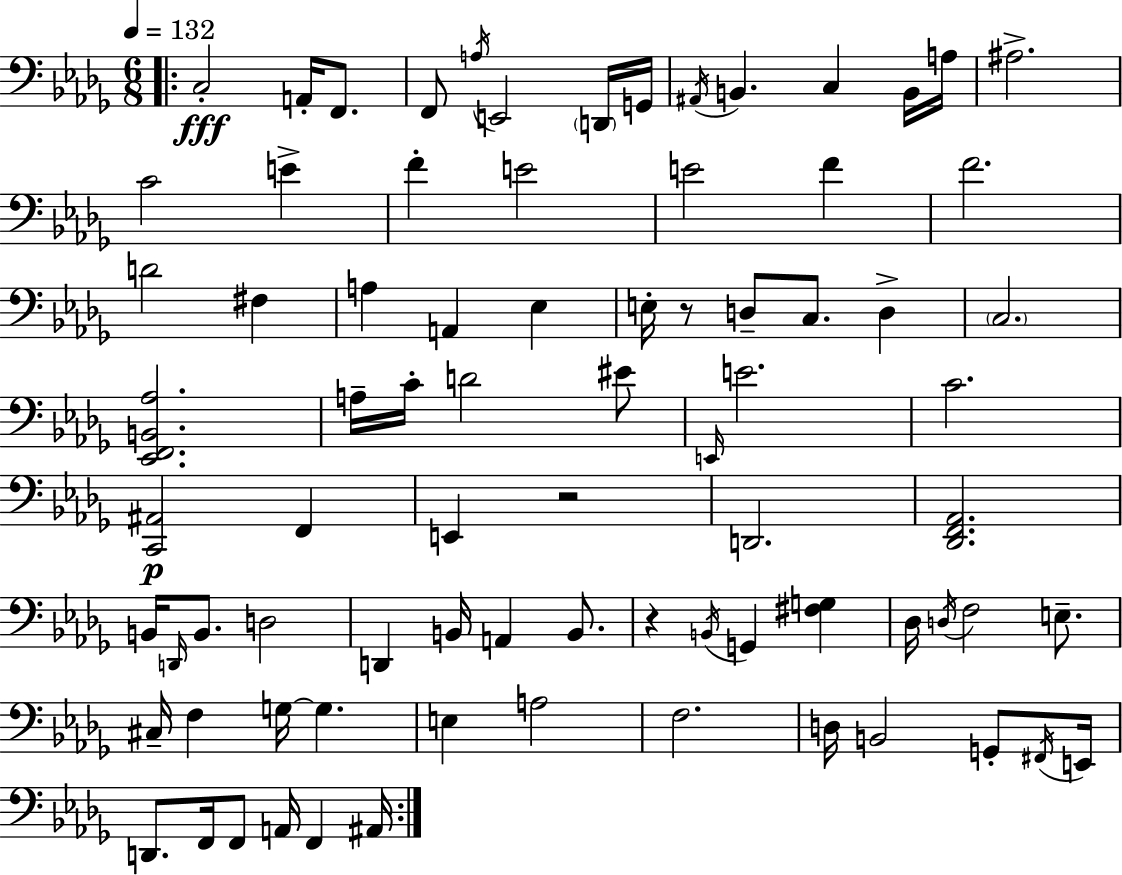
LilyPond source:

{
  \clef bass
  \numericTimeSignature
  \time 6/8
  \key bes \minor
  \tempo 4 = 132
  \repeat volta 2 { \bar ".|:" c2-.\fff a,16-. f,8. | f,8 \acciaccatura { a16 } e,2 \parenthesize d,16 g,16 | \acciaccatura { ais,16 } b,4. c4 b,16 a16 | ais2.-> | \break c'2 e'4-> | f'4-. e'2 | e'2 f'4 | f'2. | \break d'2 fis4 | a4 a,4 ees4 | e16-. r8 d8-- c8. d4-> | \parenthesize c2. | \break <ees, f, b, aes>2. | a16-- c'16-. d'2 eis'8 | \grace { e,16 } e'2. | c'2. | \break <c, ais,>2\p f,4 | e,4 r2 | d,2. | <des, f, aes,>2. | \break b,16 \grace { d,16 } b,8. d2 | d,4 b,16 a,4 b,8. | r4 \acciaccatura { b,16 } g,4 <fis g>4 | des16 \acciaccatura { d16 } f2 e8.-- | \break cis16-- f4 g16~ g4. | e4 a2 | f2. | d16 b,2 g,8-. \acciaccatura { fis,16 } e,16 | \break d,8. f,16 f,8 a,16 f,4 ais,16 | }
}